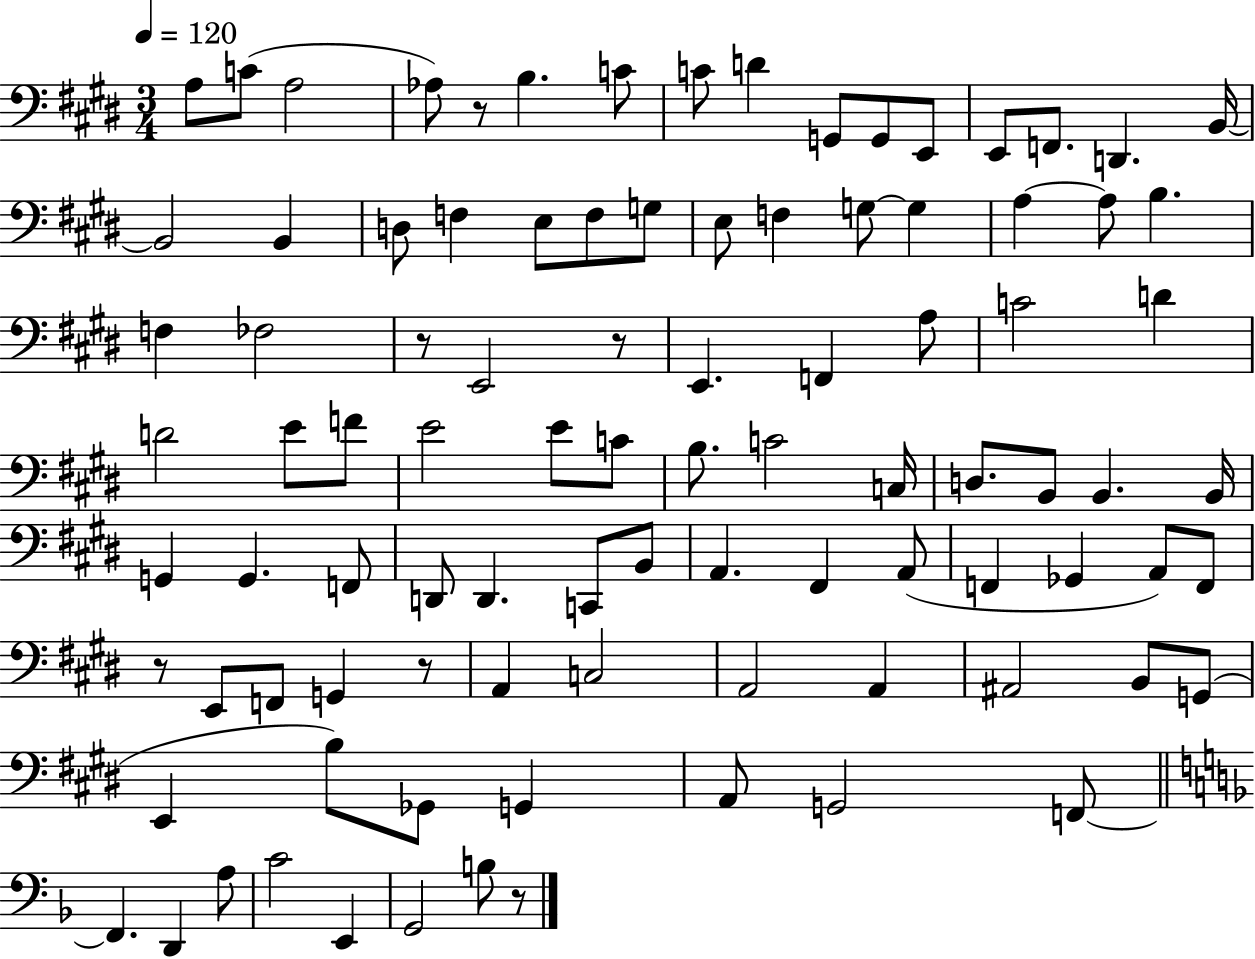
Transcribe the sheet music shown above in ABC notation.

X:1
T:
M:3/4
L:1/8
Q:1/4=120
K:E clef=bass
A, (=C A,4 | _A,) z B,3 =C | =C =D2 =G,, =G,, E,, | E,, =F,,3/2 =D,,3 B,,/2- |
B,,4 B,,2 | =D, =F,2 E, =F, =G, | E, =F,2 =G,- =G,2 | A,2- A, B,3 |
=F,2 _F,4 | z E,,4 z | E,,3 =F,,2 A, | =C4 =D2 |
=D4 E =F | E4 E =C | B,3/2 =C4 =C,/2 | =D,3/2 B,, B,,3 B,,/2 |
=G,,2 =G,,3 =F,, | =D,, =D,,3 =C,, B,, | A,,3 F,,2 (A,, | =F,,2 _G,,2 A,,) =F,, |
z E,, =F,, =G,,2 z | A,,2 =C,4 | A,,4 A,,2 | ^A,,4 B,, (=G,, |
E,,2 B,) _G,, =G,,2 | A,, =G,,4 =F,,- ||
K:Dm clef=bass
F,,3 D,,2 A, | C4 E,,2 | G,,4 =B, z |]